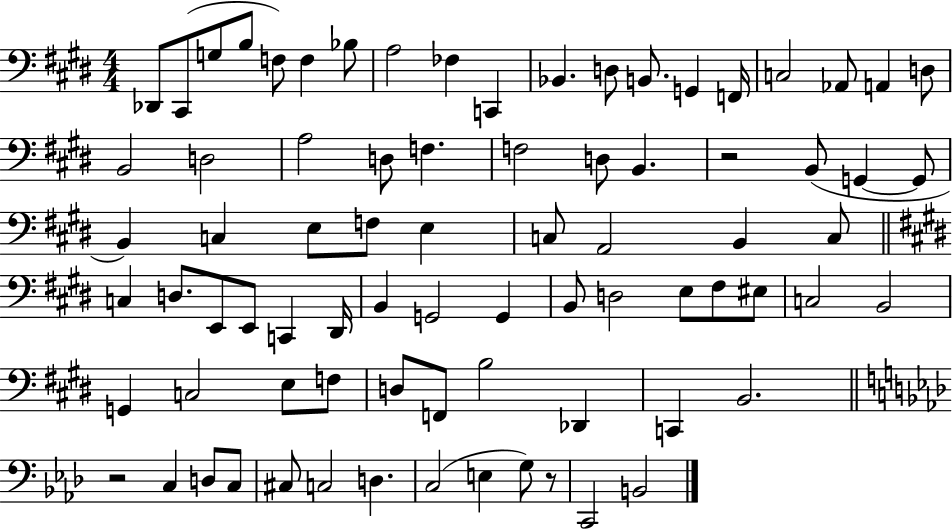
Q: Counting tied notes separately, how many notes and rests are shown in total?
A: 79